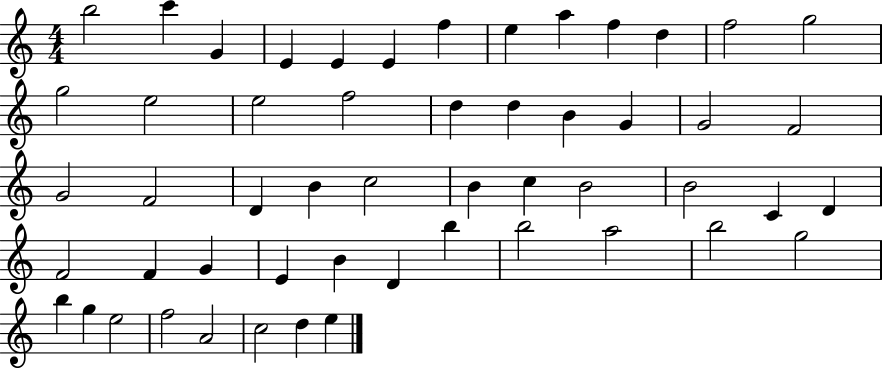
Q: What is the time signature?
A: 4/4